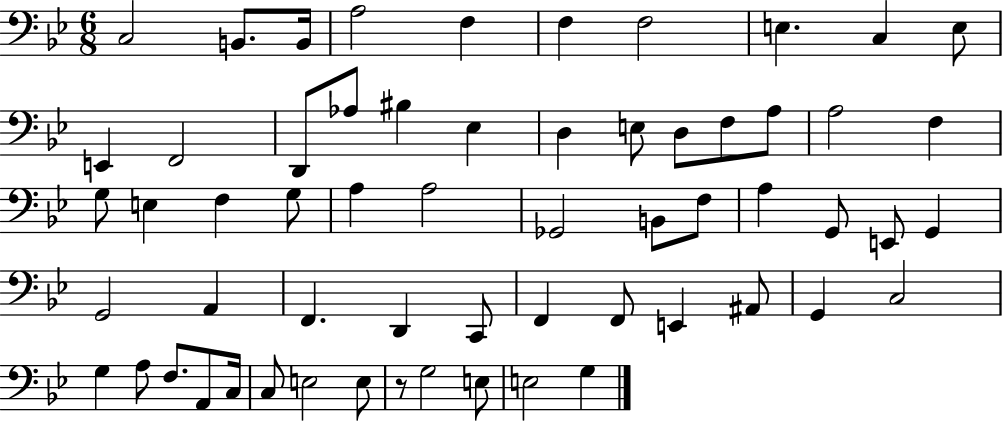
X:1
T:
M:6/8
L:1/8
K:Bb clef=bass
C,4 =B,,3/2 =B,,/2 | A,4 F,2 | F,2 F,4 | =E,3 C,2 =E, |
=E,,2 F,,4 | D,, _A, ^B,2 E,2 | D,2 =E, D, F, A, | A,4 F,2 |
G, =E,2 F,2 G, | A,2 A,4 | _G,,4 =B,, F, | A,2 G,, =E,, G,,2 |
G,,4 A,,2 | F,,3 D,,2 C,, | F,,2 F,, =E,,2 ^A,, | G,,2 C,4 |
G,2 A, F,3/2 A,, C,/2 | C, =E,4 =E, | z G,4 =E, | =E,4 G,2 |]